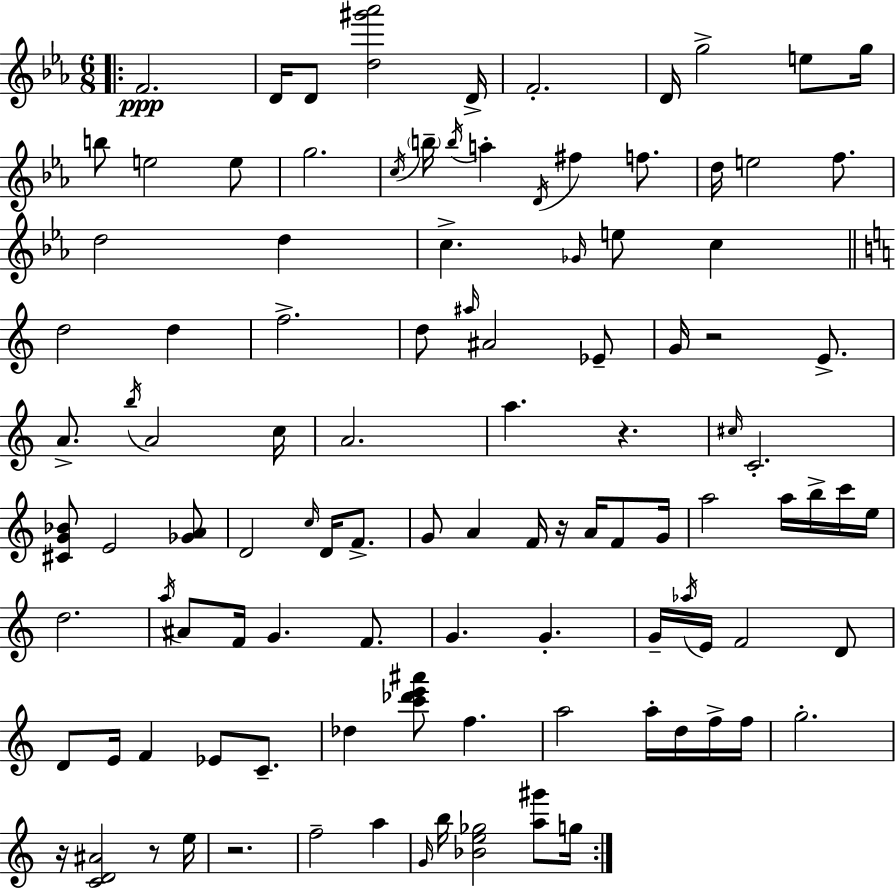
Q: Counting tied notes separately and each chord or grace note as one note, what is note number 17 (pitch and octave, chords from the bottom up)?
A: B5